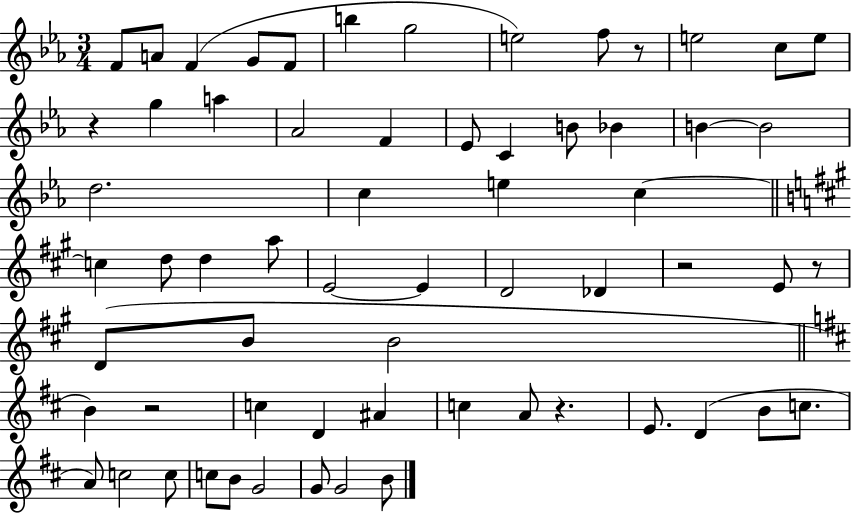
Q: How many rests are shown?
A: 6